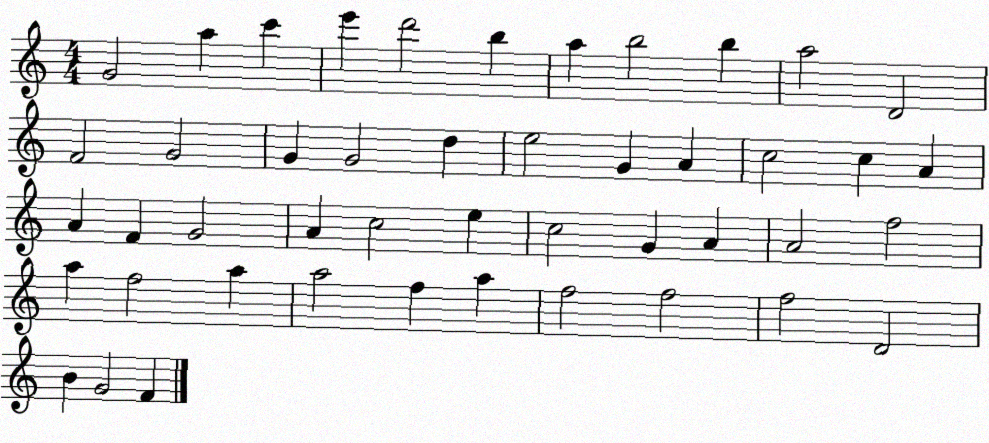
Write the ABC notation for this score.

X:1
T:
M:4/4
L:1/8
K:C
G4 a2 c'2 | e'2 d'4 b2 | a2 b4 b2 | a4 D4 |
F4 G4 | G2 G4 d2 | e4 G2 A2 | c4 c2 A2 |
A2 F2 G4 | A2 c4 e2 | c4 G2 A2 | A4 f4 |
a2 f4 a2 | a4 f2 a2 | f4 f4 | f4 D4 |
B2 G4 F2 |]